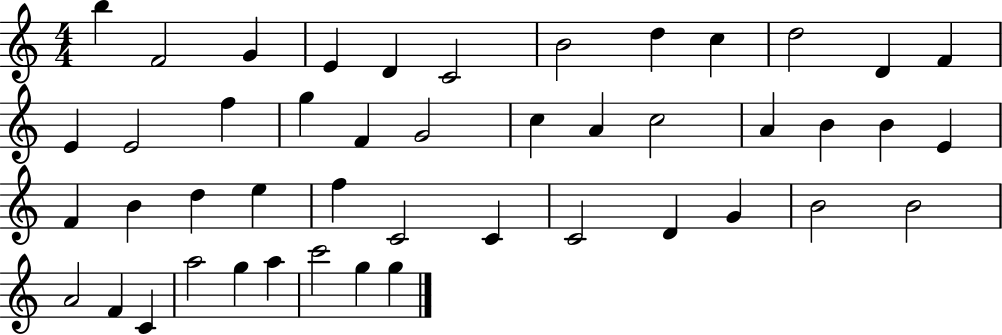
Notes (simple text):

B5/q F4/h G4/q E4/q D4/q C4/h B4/h D5/q C5/q D5/h D4/q F4/q E4/q E4/h F5/q G5/q F4/q G4/h C5/q A4/q C5/h A4/q B4/q B4/q E4/q F4/q B4/q D5/q E5/q F5/q C4/h C4/q C4/h D4/q G4/q B4/h B4/h A4/h F4/q C4/q A5/h G5/q A5/q C6/h G5/q G5/q